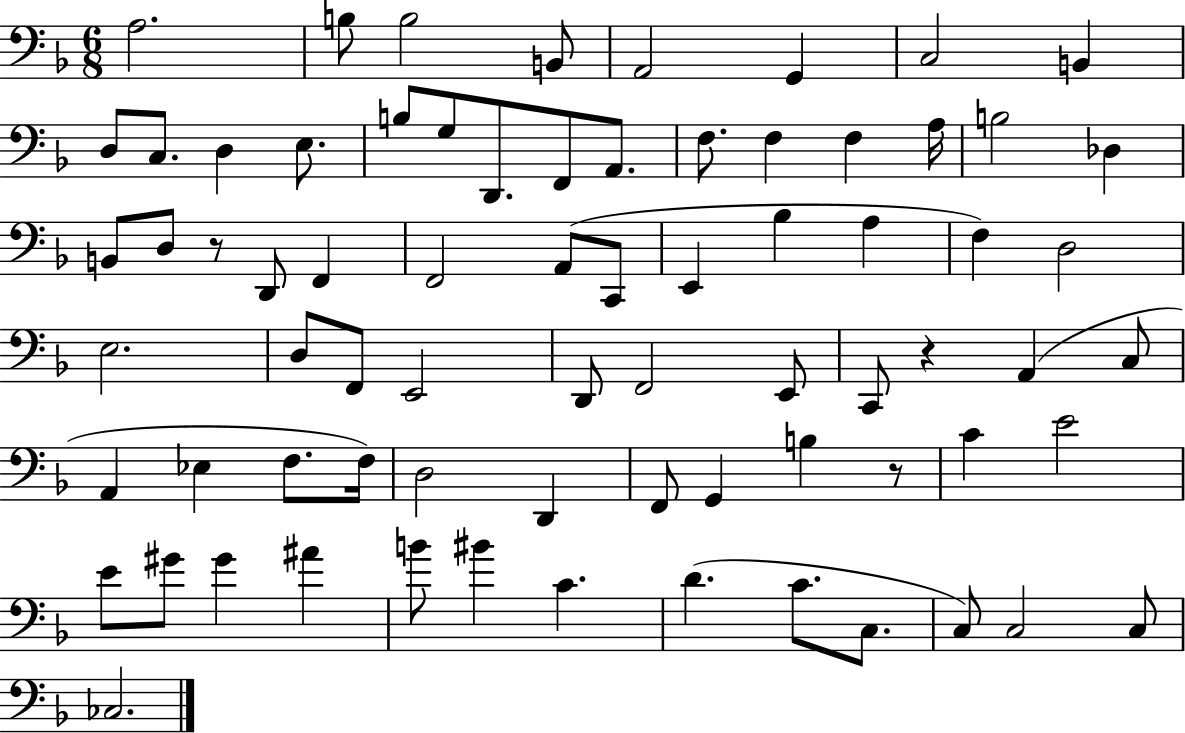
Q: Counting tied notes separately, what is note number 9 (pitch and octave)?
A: D3